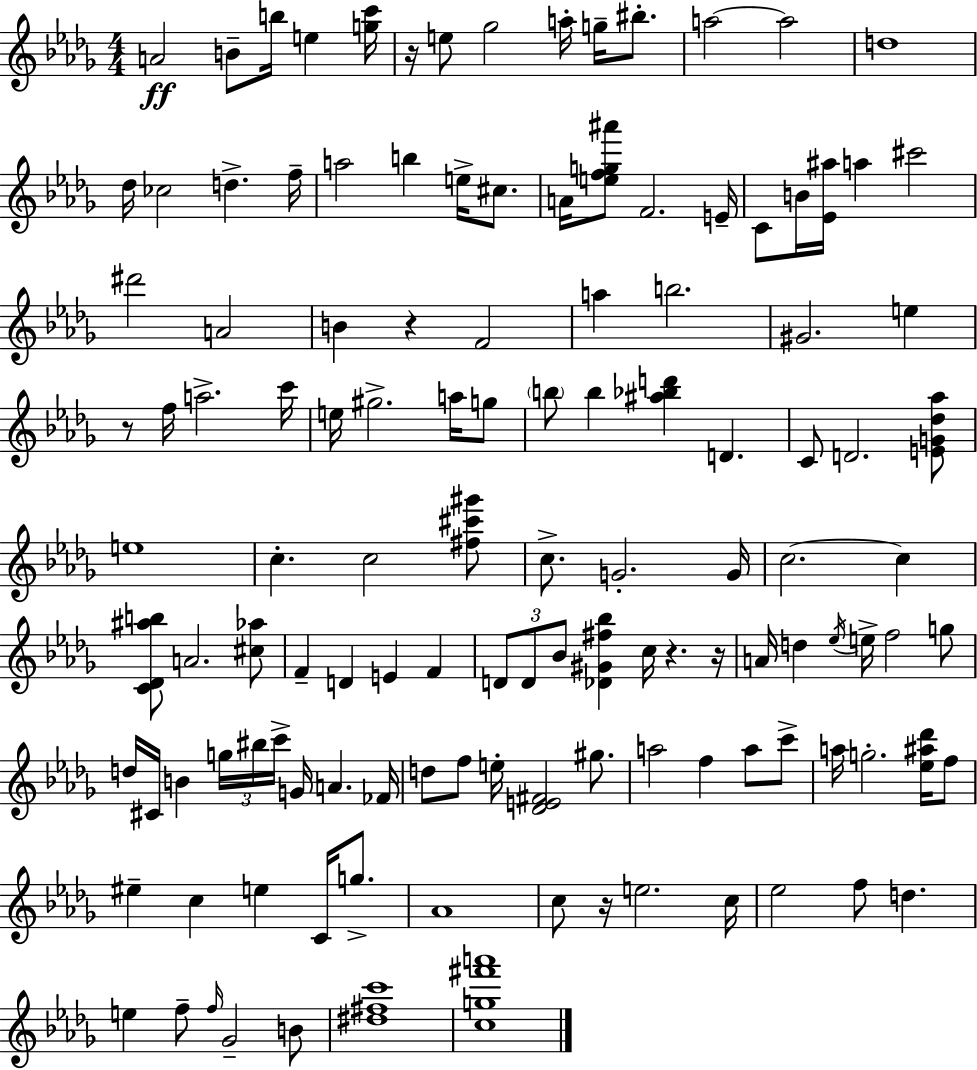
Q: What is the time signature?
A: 4/4